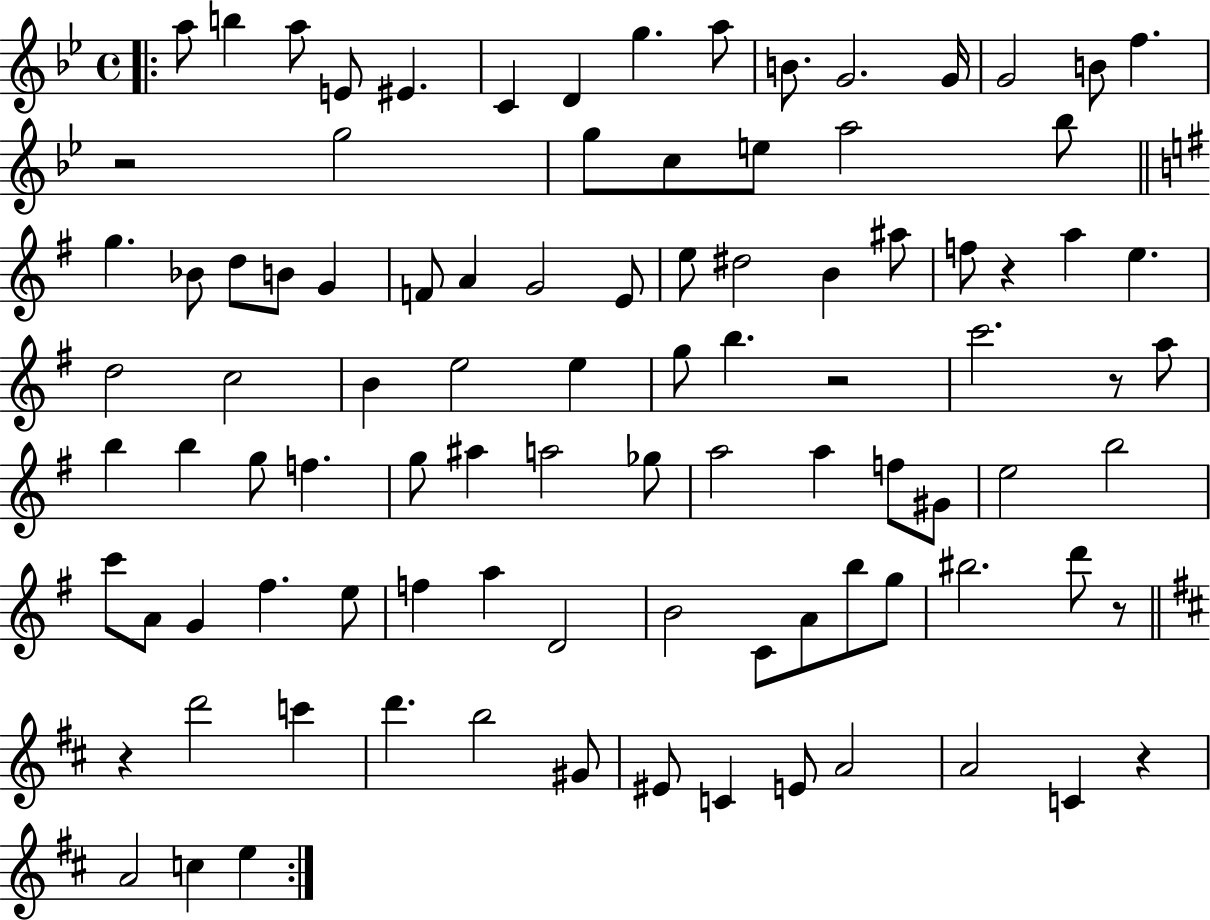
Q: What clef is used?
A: treble